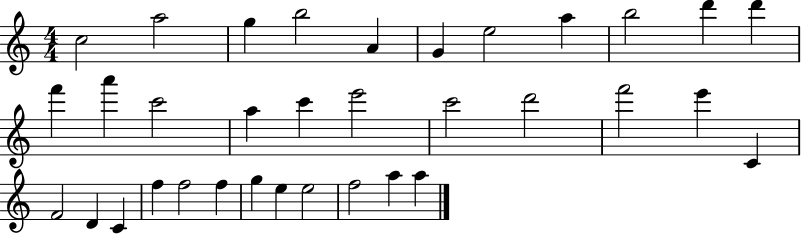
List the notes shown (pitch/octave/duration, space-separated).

C5/h A5/h G5/q B5/h A4/q G4/q E5/h A5/q B5/h D6/q D6/q F6/q A6/q C6/h A5/q C6/q E6/h C6/h D6/h F6/h E6/q C4/q F4/h D4/q C4/q F5/q F5/h F5/q G5/q E5/q E5/h F5/h A5/q A5/q